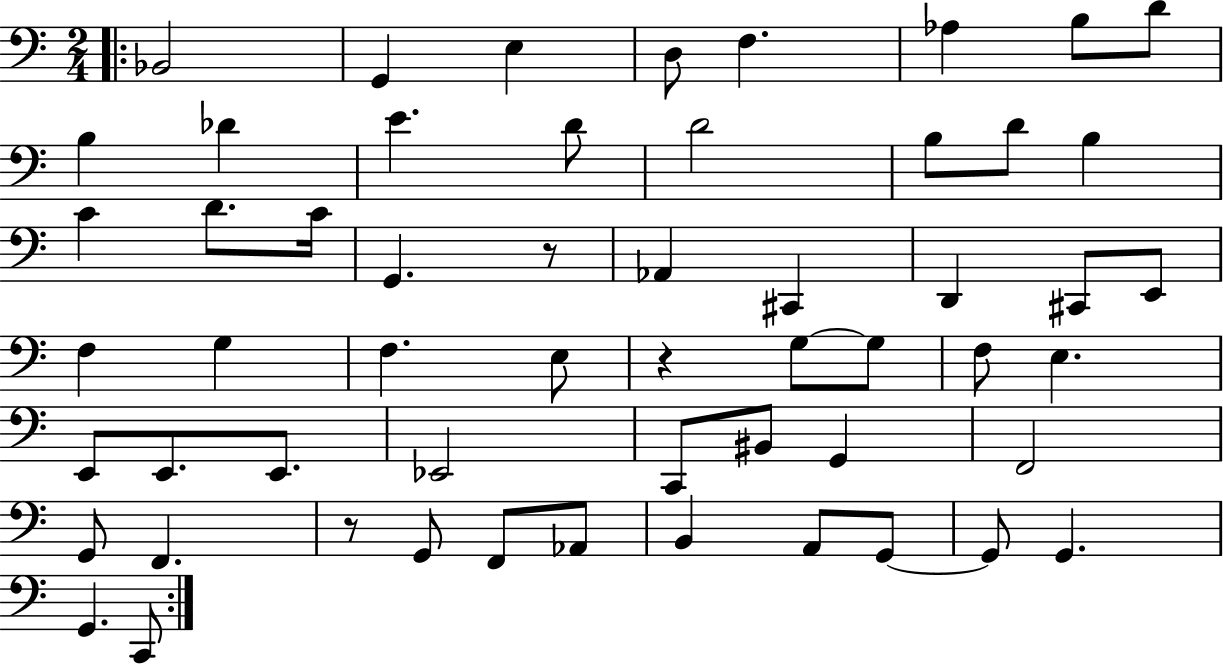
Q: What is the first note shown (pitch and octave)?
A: Bb2